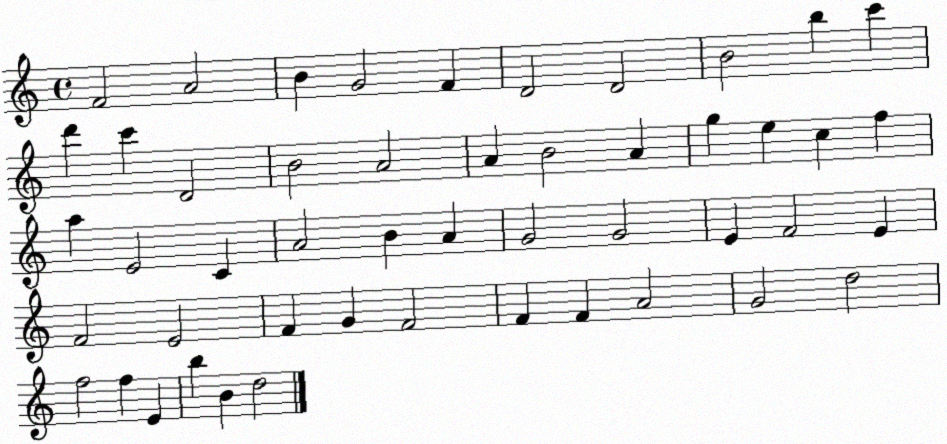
X:1
T:
M:C
L:1/8
K:C
F4 A4 | B2 G4 F2 | D4 D4 | B4 b2 c'2 |
d'2 c'2 D4 | B4 A4 | A2 B4 A2 | g2 e2 c2 f2 |
a2 E4 C2 | A4 B2 A2 | G4 G4 | E2 F4 E2 |
F4 E4 | F2 G2 F4 | F2 F2 A4 | G4 d4 |
f4 f2 E2 | b2 B2 d4 |]